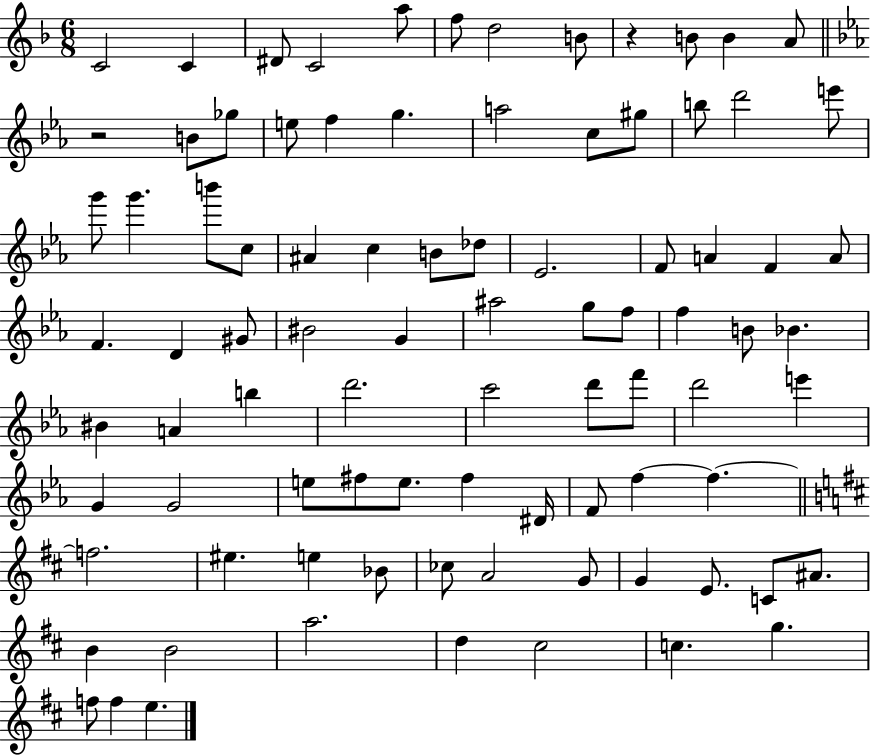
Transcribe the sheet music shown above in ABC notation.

X:1
T:
M:6/8
L:1/8
K:F
C4 C2 | ^D C4 a | f d4 =B | z2 =B =B2 A ||
K:Cm
z4 =B _g | =e f2 g3 | =a4 c ^g | =b d'4 =e' |
g' g'3 =b' c | ^A2 c2 =B _d | E6 | F =A2 F2 =A |
F3 D2 ^G | ^B4 G2 | ^a4 g f | f2 =B _B3 |
^B2 =A2 =b2 | d'6 | c'4 d' f' | d'4 =e'2 |
G2 G4 | =e ^f =e3/2 ^f2 ^D/2 | F f2- f3- ||
K:D
=f6 | ^e3 =e2 _B | _c A4 G | G2 E3/2 =C ^A3/2 |
B2 B4 | a6 | d2 c4 | =c3 g3 |
=f =f2 e3 |]